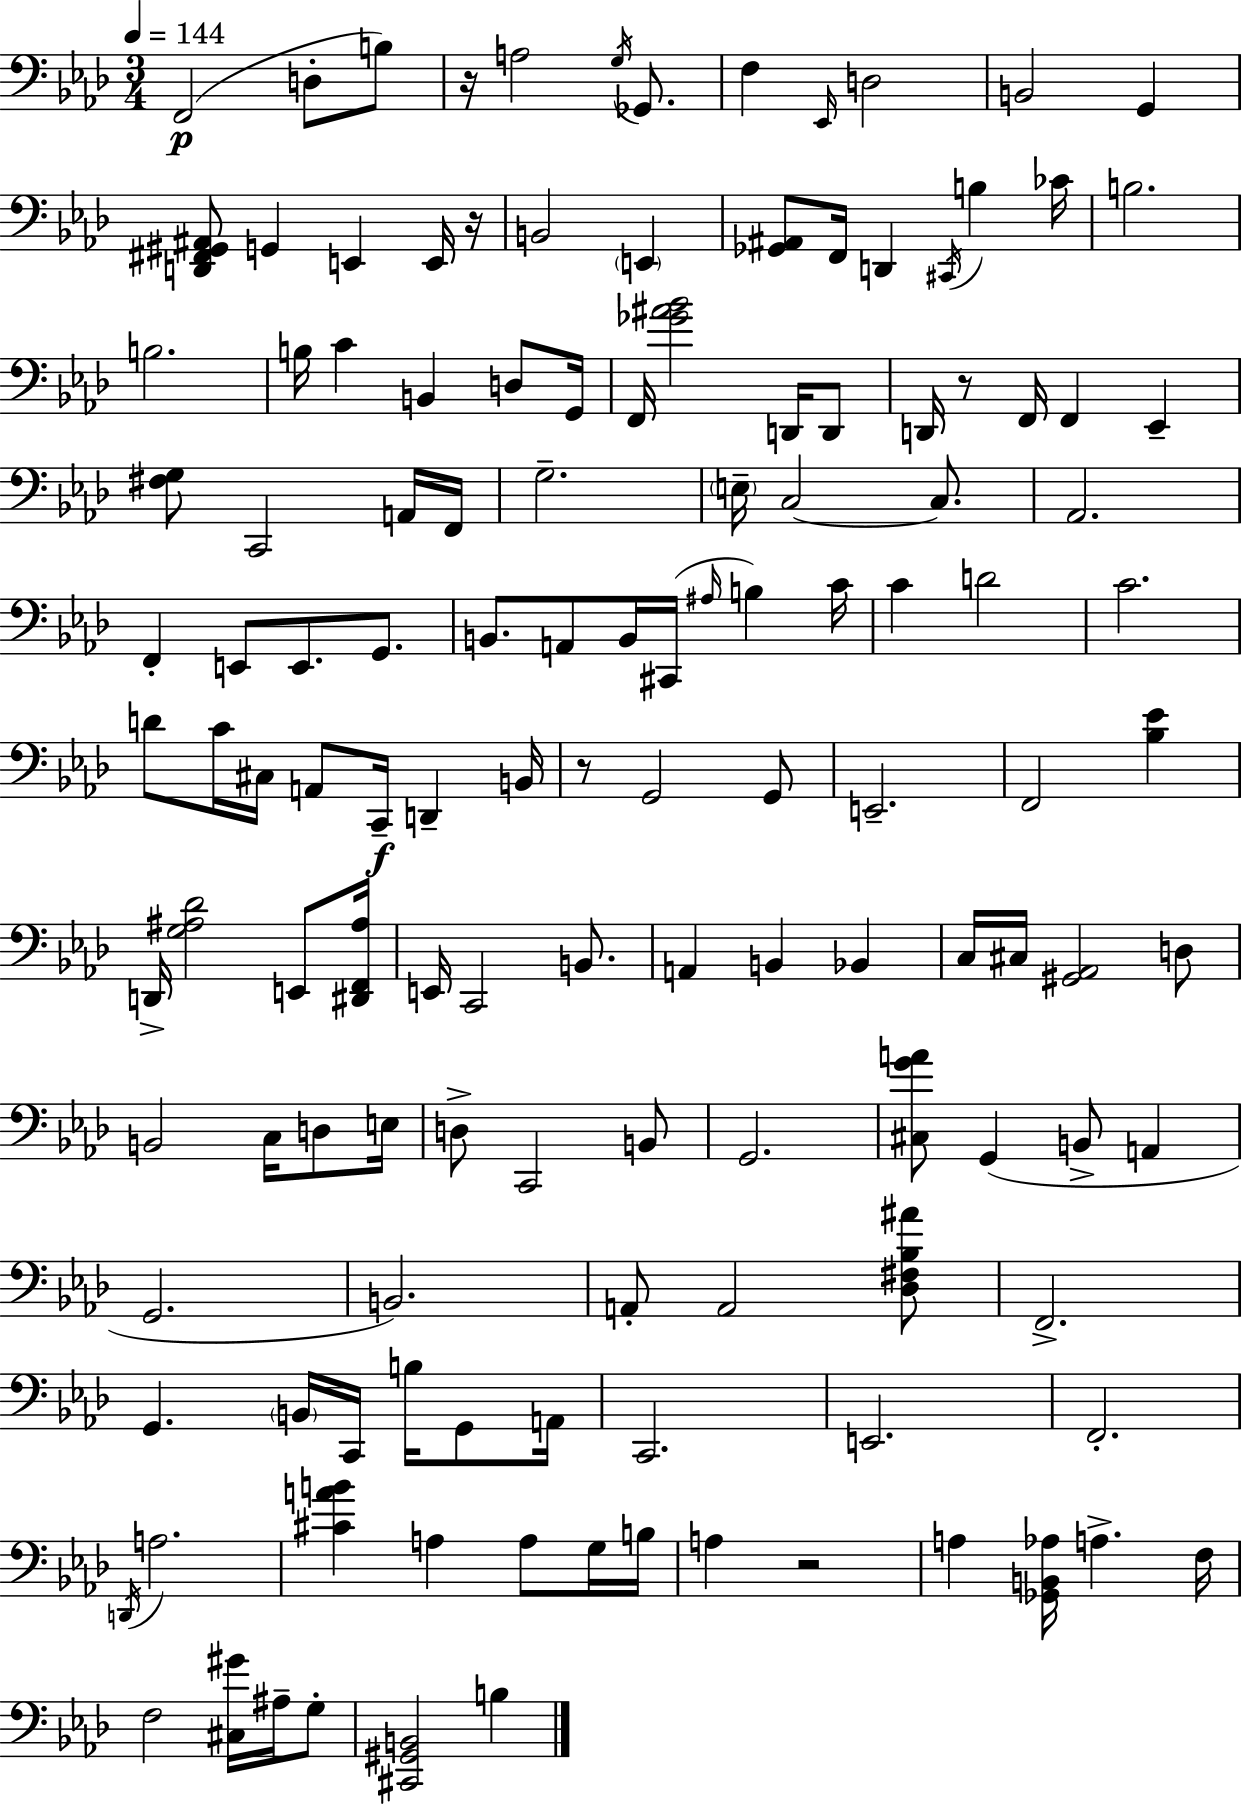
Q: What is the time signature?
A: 3/4